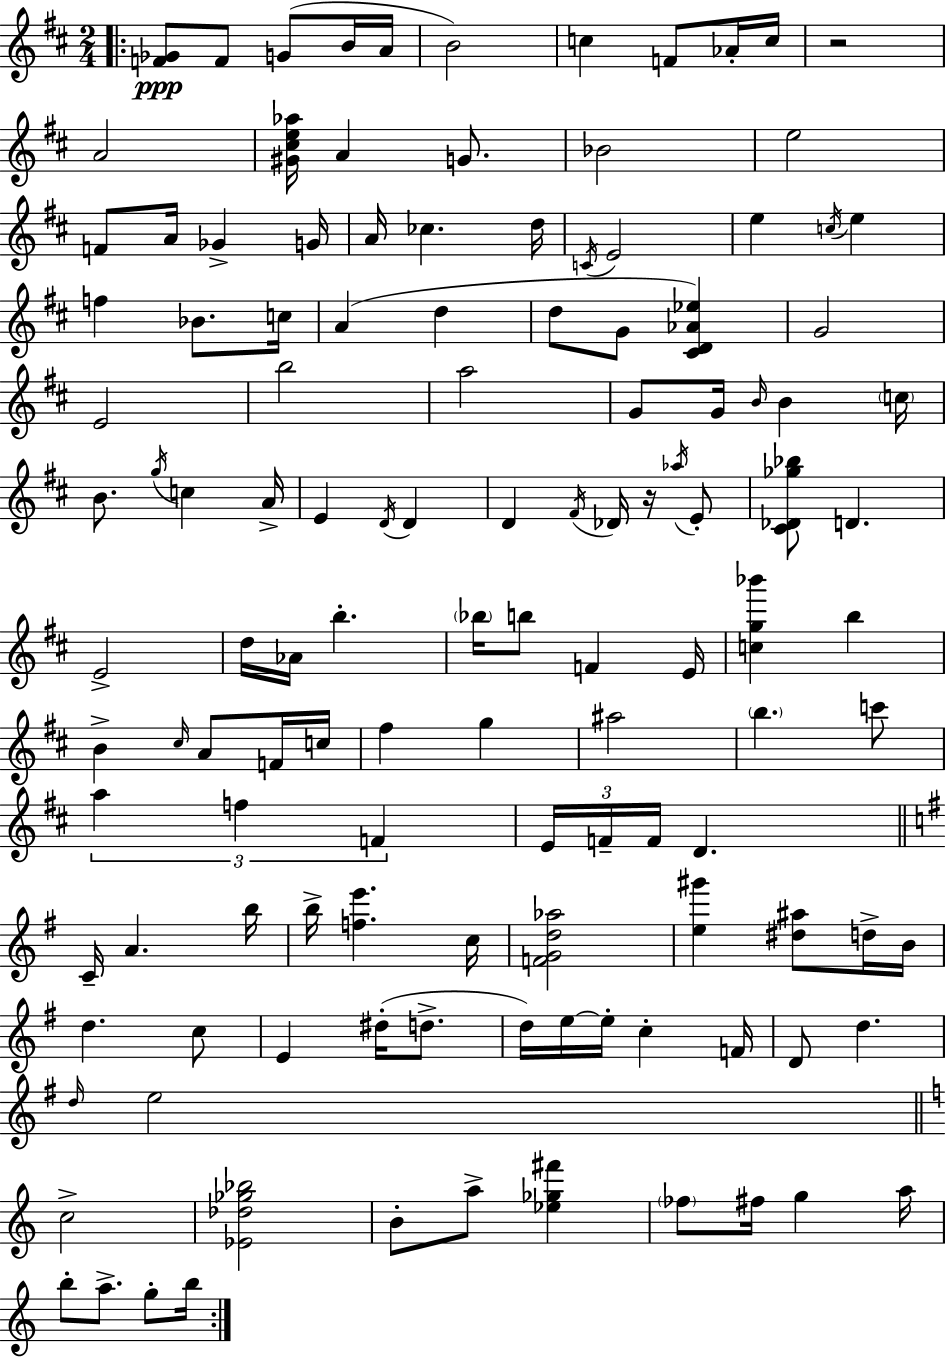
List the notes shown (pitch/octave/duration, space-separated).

[F4,Gb4]/e F4/e G4/e B4/s A4/s B4/h C5/q F4/e Ab4/s C5/s R/h A4/h [G#4,C#5,E5,Ab5]/s A4/q G4/e. Bb4/h E5/h F4/e A4/s Gb4/q G4/s A4/s Cb5/q. D5/s {C4/s} E4/h E5/q {C5/s} E5/q F5/q Bb4/e. C5/s A4/q D5/q D5/e G4/e [C#4,D4,Ab4,Eb5]/q G4/h E4/h B5/h A5/h G4/e G4/s {B4/s} B4/q C5/s B4/e. {G5/s} C5/q A4/s E4/q {D4/s} D4/q D4/q {F#4/s} Db4/s R/s {Ab5/s} E4/e [C#4,Db4,Gb5,Bb5]/e D4/q. E4/h D5/s Ab4/s B5/q. Bb5/s B5/e F4/q E4/s [C5,G5,Bb6]/q B5/q B4/q {C#5/s} A4/e F4/s C5/s F#5/q G5/q A#5/h B5/q. C6/e 3(A5/q F5/q F4/q) 3(E4/s F4/s F4/s) D4/q. C4/s A4/q. B5/s B5/s [F5,E6]/q. C5/s [F4,G4,D5,Ab5]/h [E5,G#6]/q [D#5,A#5]/e D5/s B4/s D5/q. C5/e E4/q D#5/s D5/e. D5/s E5/s E5/s C5/q F4/s D4/e D5/q. {D5/s} E5/h C5/h [Eb4,Db5,Gb5,Bb5]/h B4/e A5/e [Eb5,Gb5,F#6]/q Fb5/e F#5/s G5/q A5/s B5/e A5/e. G5/e B5/s